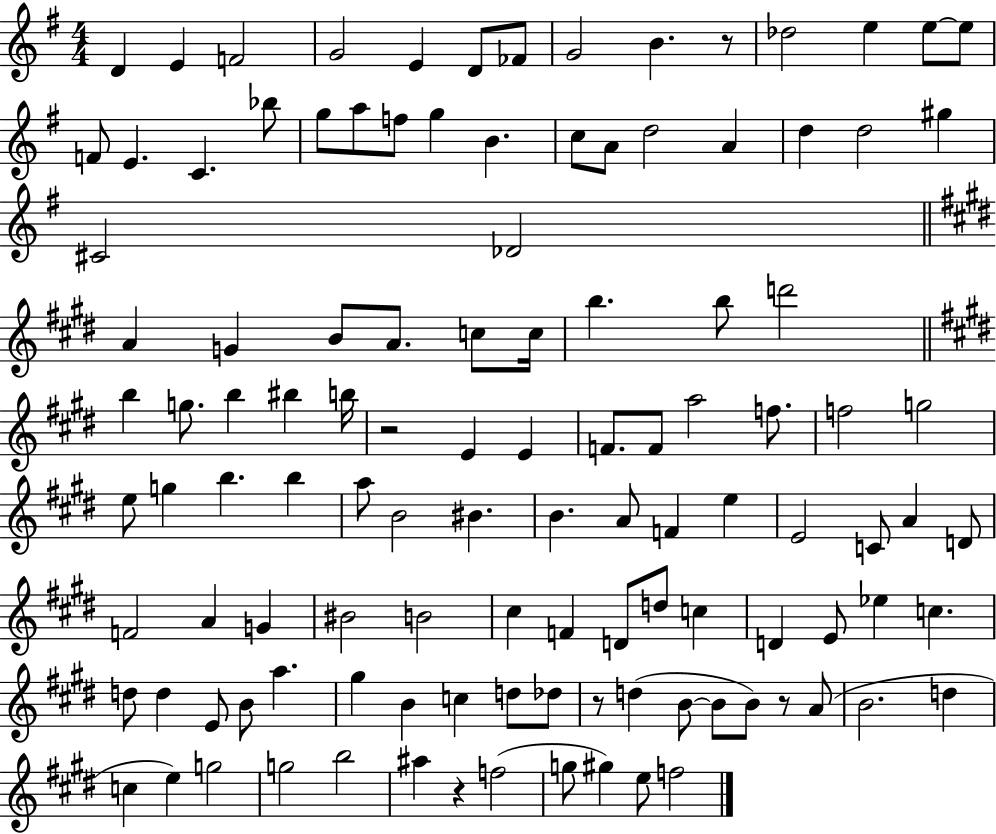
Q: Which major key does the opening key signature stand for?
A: G major